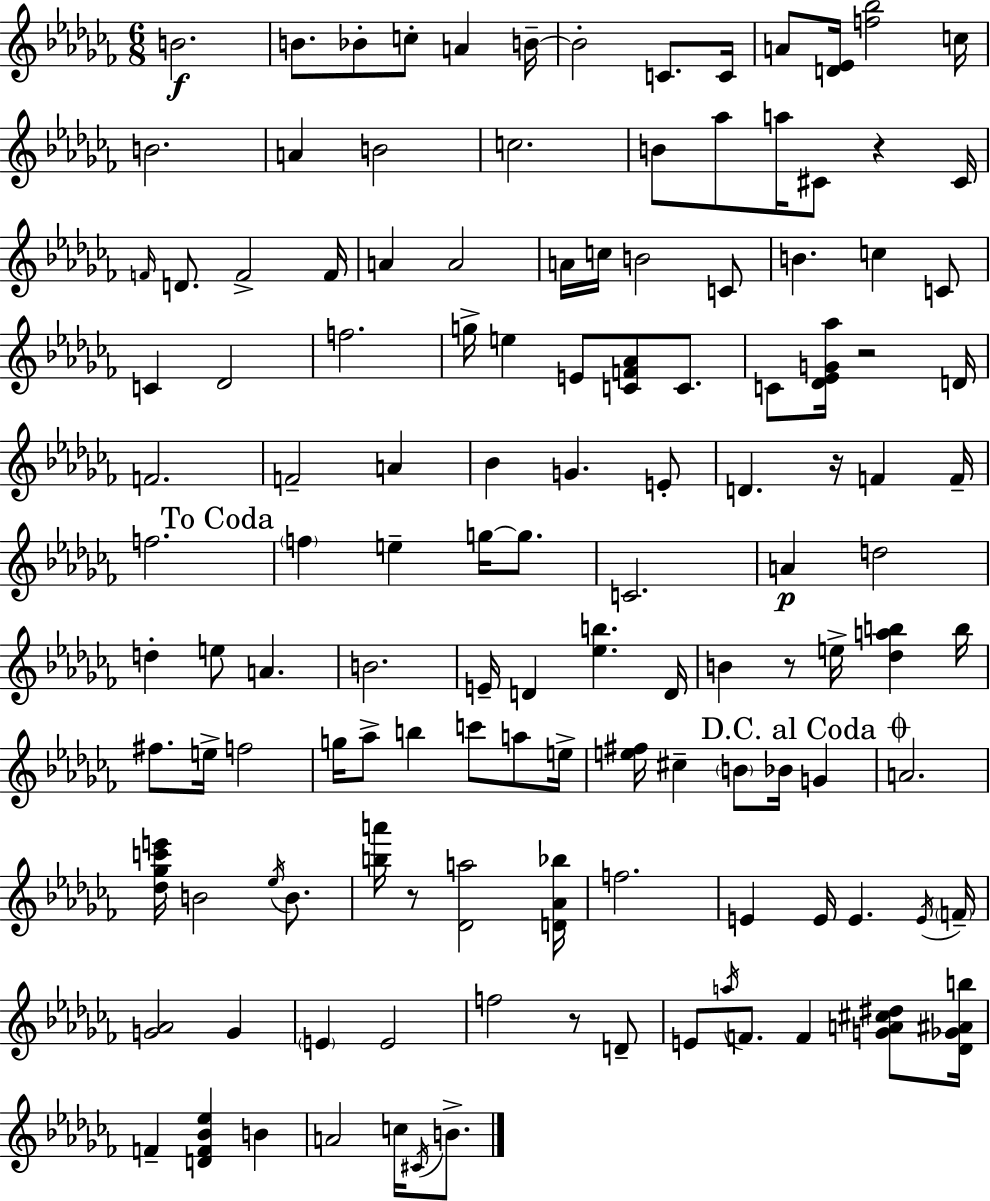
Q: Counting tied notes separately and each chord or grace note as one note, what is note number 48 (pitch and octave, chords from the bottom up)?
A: F4